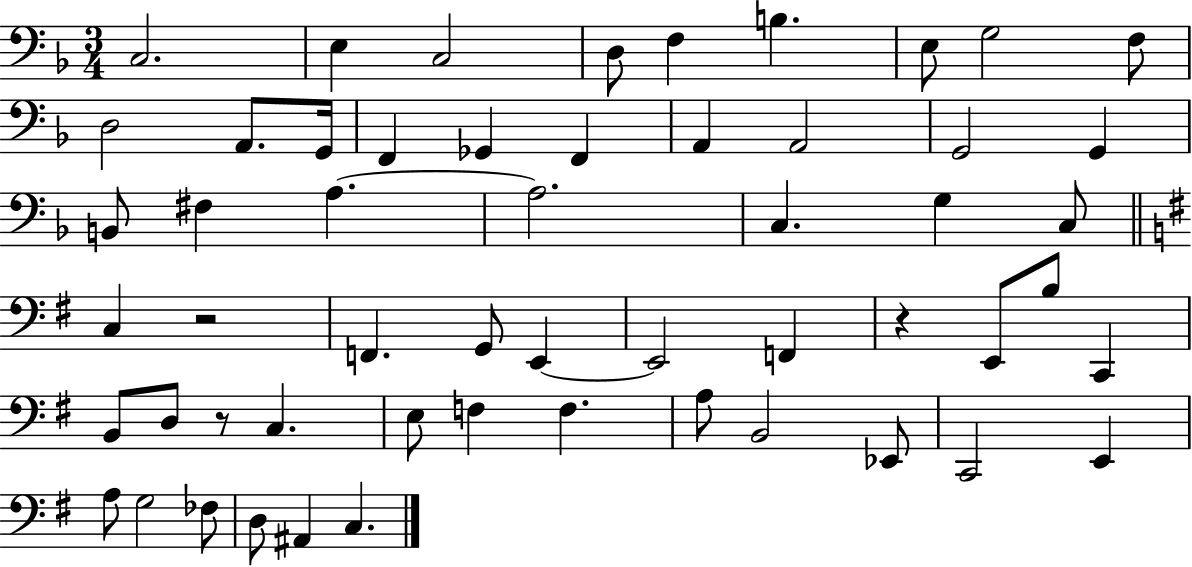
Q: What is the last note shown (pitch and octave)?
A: C3